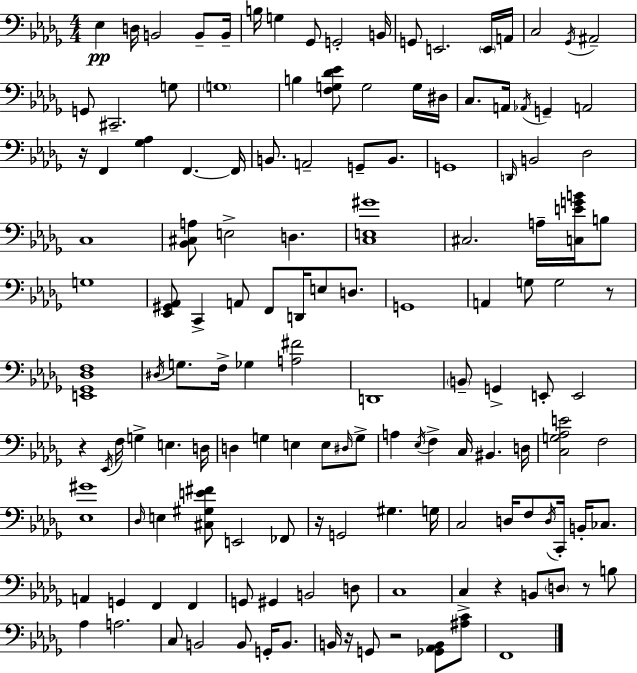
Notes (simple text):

Eb3/q D3/s B2/h B2/e B2/s B3/s G3/q Gb2/e G2/h B2/s G2/e E2/h. E2/s A2/s C3/h {Gb2/s} A#2/h G2/e C#2/h. G3/e G3/w B3/q [F3,G3,Db4,Eb4]/e G3/h G3/s D#3/s C3/e. A2/s {Ab2/s} G2/q A2/h R/s F2/q [Gb3,Ab3]/q F2/q. F2/s B2/e. A2/h G2/e B2/e. G2/w {D2/s} B2/h Db3/h C3/w [Bb2,C#3,A3]/e E3/h D3/q. [C3,E3,G#4]/w C#3/h. A3/s [C3,E4,G4,B4]/s B3/e G3/w [Eb2,G#2,Ab2]/e C2/q A2/e F2/e D2/s E3/e D3/e. G2/w A2/q G3/e G3/h R/e [E2,Gb2,Db3,F3]/w {D#3/s} G3/e. F3/s Gb3/q [A3,F#4]/h D2/w B2/e G2/q E2/e E2/h R/q {Eb2/s} F3/s G3/q E3/q. D3/s D3/q G3/q E3/q E3/e {D#3/s} G3/e A3/q {Eb3/s} F3/q C3/s B#2/q. D3/s [C3,G3,Ab3,E4]/h F3/h [Eb3,G#4]/w {Db3/s} E3/q [C#3,G#3,E4,F#4]/e E2/h Fb2/e R/s G2/h G#3/q. G3/s C3/h D3/s F3/e {D3/s} C2/s B2/s Cb3/e. A2/q G2/q F2/q F2/q G2/e G#2/q B2/h D3/e C3/w C3/q R/q B2/e D3/e R/e B3/e Ab3/q A3/h. C3/e B2/h B2/e G2/s B2/e. B2/s R/s G2/e R/h [Gb2,Ab2,B2]/e [A#3,C4]/e F2/w